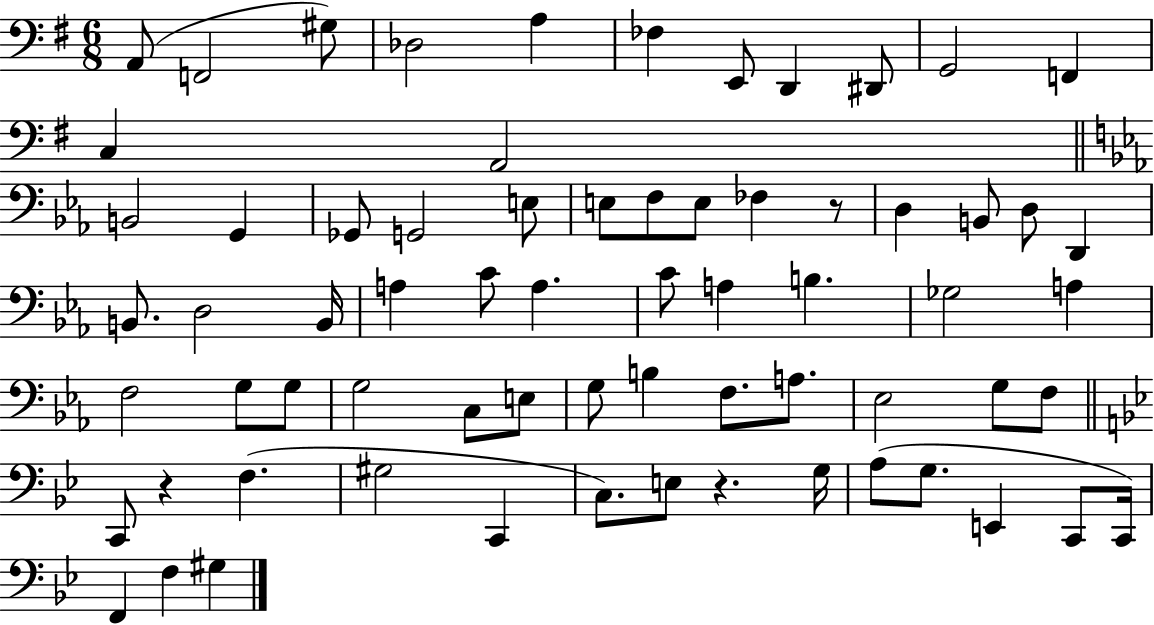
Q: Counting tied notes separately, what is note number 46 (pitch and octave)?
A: F3